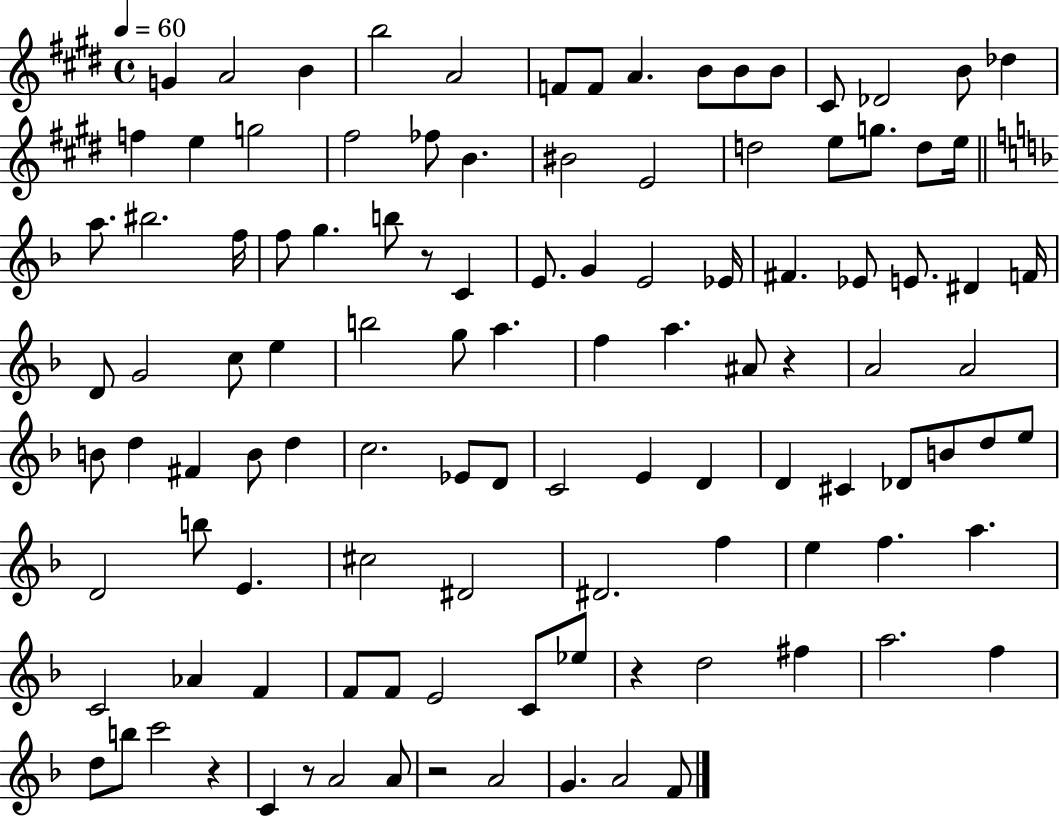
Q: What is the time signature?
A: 4/4